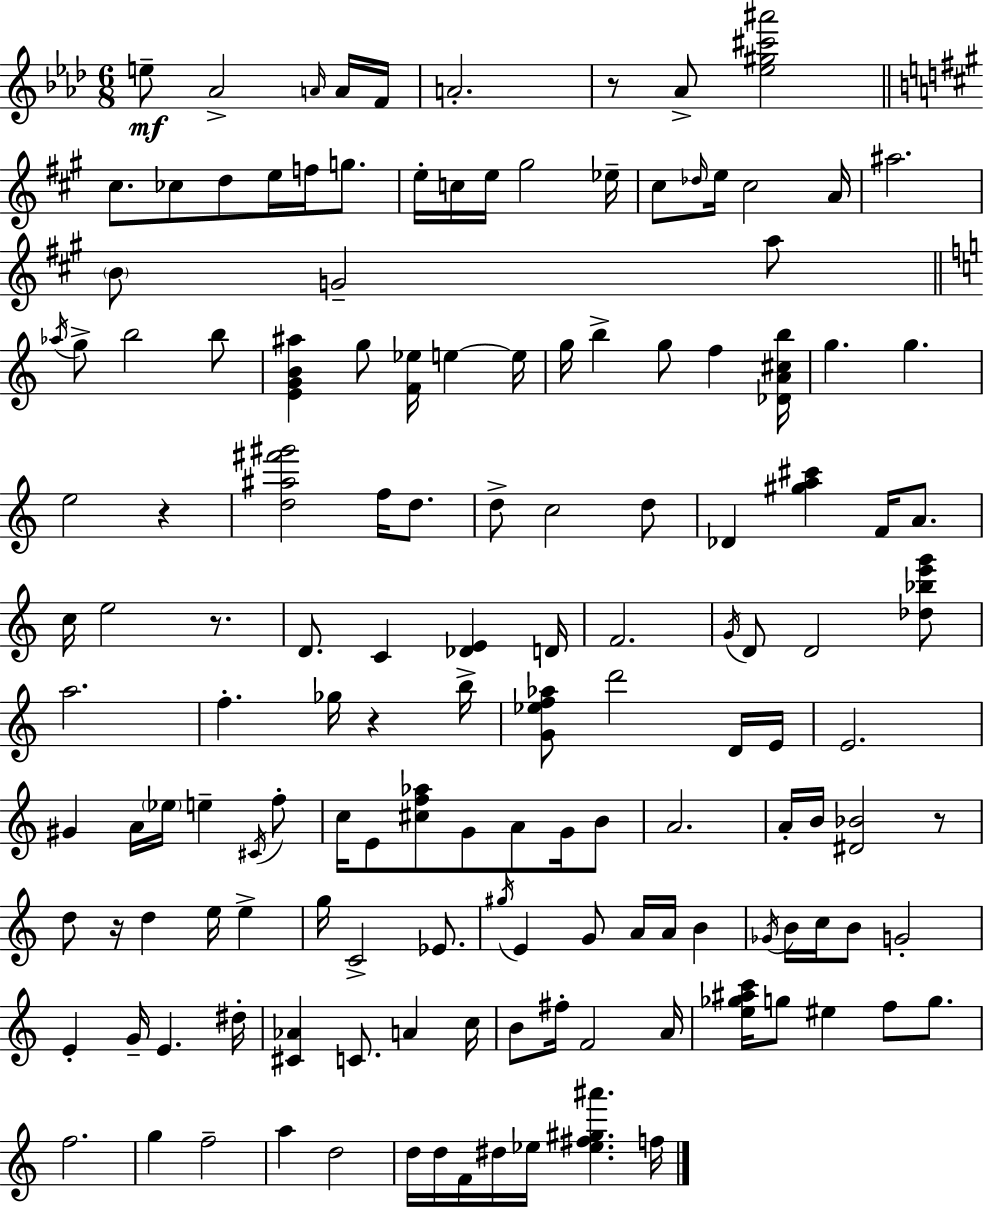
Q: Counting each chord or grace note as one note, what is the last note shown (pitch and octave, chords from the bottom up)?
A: F5